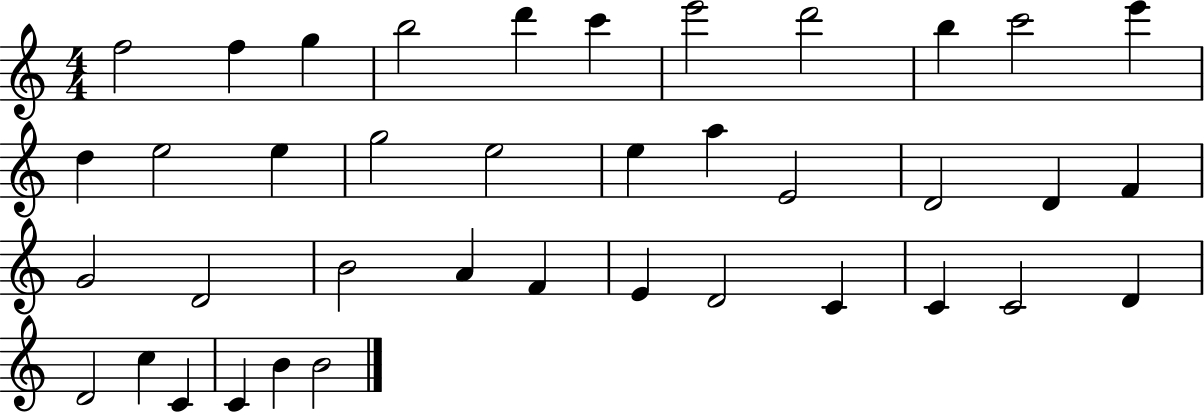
{
  \clef treble
  \numericTimeSignature
  \time 4/4
  \key c \major
  f''2 f''4 g''4 | b''2 d'''4 c'''4 | e'''2 d'''2 | b''4 c'''2 e'''4 | \break d''4 e''2 e''4 | g''2 e''2 | e''4 a''4 e'2 | d'2 d'4 f'4 | \break g'2 d'2 | b'2 a'4 f'4 | e'4 d'2 c'4 | c'4 c'2 d'4 | \break d'2 c''4 c'4 | c'4 b'4 b'2 | \bar "|."
}